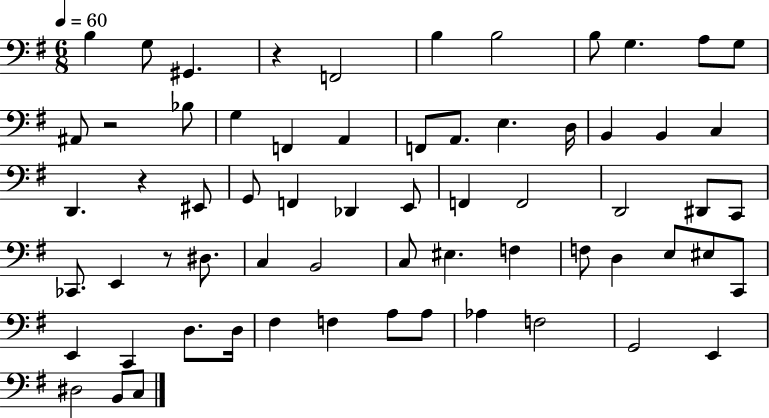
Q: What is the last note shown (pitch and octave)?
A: C3